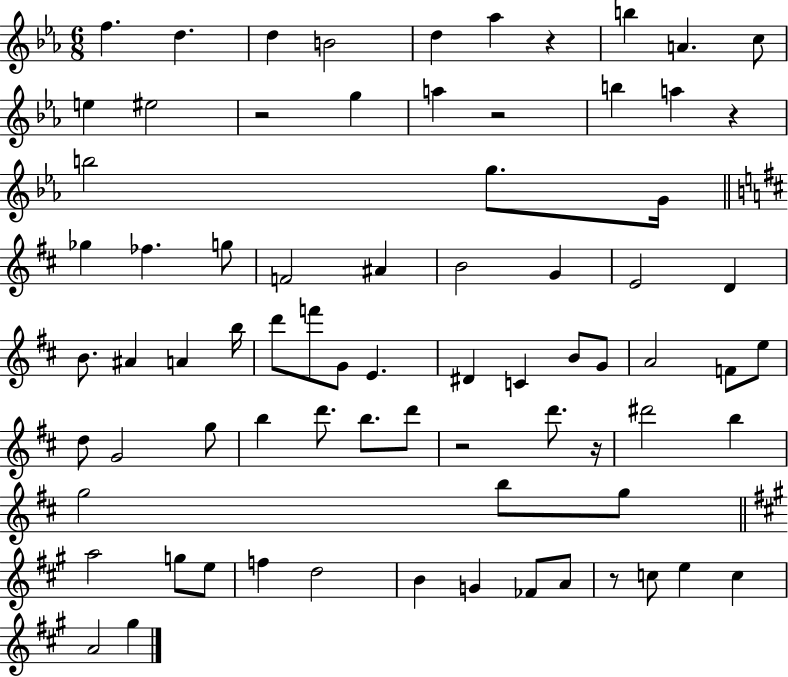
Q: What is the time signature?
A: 6/8